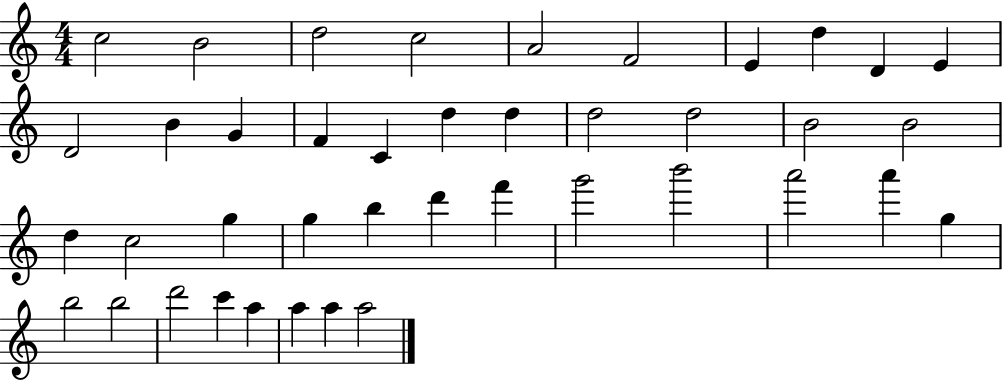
X:1
T:
M:4/4
L:1/8
K:C
c4 B4 | d4 c4 | A4 F4 | E2 d2 D2 E2 |
D4 B2 G2 | F2 C2 d2 d2 | d4 d4 | B4 B4 |
d2 c4 g2 | g2 b2 d'2 f'2 | g'4 b'4 | a'4 a'2 g2 |
b4 b4 | d'4 c'2 a2 | a2 a2 a4 |]